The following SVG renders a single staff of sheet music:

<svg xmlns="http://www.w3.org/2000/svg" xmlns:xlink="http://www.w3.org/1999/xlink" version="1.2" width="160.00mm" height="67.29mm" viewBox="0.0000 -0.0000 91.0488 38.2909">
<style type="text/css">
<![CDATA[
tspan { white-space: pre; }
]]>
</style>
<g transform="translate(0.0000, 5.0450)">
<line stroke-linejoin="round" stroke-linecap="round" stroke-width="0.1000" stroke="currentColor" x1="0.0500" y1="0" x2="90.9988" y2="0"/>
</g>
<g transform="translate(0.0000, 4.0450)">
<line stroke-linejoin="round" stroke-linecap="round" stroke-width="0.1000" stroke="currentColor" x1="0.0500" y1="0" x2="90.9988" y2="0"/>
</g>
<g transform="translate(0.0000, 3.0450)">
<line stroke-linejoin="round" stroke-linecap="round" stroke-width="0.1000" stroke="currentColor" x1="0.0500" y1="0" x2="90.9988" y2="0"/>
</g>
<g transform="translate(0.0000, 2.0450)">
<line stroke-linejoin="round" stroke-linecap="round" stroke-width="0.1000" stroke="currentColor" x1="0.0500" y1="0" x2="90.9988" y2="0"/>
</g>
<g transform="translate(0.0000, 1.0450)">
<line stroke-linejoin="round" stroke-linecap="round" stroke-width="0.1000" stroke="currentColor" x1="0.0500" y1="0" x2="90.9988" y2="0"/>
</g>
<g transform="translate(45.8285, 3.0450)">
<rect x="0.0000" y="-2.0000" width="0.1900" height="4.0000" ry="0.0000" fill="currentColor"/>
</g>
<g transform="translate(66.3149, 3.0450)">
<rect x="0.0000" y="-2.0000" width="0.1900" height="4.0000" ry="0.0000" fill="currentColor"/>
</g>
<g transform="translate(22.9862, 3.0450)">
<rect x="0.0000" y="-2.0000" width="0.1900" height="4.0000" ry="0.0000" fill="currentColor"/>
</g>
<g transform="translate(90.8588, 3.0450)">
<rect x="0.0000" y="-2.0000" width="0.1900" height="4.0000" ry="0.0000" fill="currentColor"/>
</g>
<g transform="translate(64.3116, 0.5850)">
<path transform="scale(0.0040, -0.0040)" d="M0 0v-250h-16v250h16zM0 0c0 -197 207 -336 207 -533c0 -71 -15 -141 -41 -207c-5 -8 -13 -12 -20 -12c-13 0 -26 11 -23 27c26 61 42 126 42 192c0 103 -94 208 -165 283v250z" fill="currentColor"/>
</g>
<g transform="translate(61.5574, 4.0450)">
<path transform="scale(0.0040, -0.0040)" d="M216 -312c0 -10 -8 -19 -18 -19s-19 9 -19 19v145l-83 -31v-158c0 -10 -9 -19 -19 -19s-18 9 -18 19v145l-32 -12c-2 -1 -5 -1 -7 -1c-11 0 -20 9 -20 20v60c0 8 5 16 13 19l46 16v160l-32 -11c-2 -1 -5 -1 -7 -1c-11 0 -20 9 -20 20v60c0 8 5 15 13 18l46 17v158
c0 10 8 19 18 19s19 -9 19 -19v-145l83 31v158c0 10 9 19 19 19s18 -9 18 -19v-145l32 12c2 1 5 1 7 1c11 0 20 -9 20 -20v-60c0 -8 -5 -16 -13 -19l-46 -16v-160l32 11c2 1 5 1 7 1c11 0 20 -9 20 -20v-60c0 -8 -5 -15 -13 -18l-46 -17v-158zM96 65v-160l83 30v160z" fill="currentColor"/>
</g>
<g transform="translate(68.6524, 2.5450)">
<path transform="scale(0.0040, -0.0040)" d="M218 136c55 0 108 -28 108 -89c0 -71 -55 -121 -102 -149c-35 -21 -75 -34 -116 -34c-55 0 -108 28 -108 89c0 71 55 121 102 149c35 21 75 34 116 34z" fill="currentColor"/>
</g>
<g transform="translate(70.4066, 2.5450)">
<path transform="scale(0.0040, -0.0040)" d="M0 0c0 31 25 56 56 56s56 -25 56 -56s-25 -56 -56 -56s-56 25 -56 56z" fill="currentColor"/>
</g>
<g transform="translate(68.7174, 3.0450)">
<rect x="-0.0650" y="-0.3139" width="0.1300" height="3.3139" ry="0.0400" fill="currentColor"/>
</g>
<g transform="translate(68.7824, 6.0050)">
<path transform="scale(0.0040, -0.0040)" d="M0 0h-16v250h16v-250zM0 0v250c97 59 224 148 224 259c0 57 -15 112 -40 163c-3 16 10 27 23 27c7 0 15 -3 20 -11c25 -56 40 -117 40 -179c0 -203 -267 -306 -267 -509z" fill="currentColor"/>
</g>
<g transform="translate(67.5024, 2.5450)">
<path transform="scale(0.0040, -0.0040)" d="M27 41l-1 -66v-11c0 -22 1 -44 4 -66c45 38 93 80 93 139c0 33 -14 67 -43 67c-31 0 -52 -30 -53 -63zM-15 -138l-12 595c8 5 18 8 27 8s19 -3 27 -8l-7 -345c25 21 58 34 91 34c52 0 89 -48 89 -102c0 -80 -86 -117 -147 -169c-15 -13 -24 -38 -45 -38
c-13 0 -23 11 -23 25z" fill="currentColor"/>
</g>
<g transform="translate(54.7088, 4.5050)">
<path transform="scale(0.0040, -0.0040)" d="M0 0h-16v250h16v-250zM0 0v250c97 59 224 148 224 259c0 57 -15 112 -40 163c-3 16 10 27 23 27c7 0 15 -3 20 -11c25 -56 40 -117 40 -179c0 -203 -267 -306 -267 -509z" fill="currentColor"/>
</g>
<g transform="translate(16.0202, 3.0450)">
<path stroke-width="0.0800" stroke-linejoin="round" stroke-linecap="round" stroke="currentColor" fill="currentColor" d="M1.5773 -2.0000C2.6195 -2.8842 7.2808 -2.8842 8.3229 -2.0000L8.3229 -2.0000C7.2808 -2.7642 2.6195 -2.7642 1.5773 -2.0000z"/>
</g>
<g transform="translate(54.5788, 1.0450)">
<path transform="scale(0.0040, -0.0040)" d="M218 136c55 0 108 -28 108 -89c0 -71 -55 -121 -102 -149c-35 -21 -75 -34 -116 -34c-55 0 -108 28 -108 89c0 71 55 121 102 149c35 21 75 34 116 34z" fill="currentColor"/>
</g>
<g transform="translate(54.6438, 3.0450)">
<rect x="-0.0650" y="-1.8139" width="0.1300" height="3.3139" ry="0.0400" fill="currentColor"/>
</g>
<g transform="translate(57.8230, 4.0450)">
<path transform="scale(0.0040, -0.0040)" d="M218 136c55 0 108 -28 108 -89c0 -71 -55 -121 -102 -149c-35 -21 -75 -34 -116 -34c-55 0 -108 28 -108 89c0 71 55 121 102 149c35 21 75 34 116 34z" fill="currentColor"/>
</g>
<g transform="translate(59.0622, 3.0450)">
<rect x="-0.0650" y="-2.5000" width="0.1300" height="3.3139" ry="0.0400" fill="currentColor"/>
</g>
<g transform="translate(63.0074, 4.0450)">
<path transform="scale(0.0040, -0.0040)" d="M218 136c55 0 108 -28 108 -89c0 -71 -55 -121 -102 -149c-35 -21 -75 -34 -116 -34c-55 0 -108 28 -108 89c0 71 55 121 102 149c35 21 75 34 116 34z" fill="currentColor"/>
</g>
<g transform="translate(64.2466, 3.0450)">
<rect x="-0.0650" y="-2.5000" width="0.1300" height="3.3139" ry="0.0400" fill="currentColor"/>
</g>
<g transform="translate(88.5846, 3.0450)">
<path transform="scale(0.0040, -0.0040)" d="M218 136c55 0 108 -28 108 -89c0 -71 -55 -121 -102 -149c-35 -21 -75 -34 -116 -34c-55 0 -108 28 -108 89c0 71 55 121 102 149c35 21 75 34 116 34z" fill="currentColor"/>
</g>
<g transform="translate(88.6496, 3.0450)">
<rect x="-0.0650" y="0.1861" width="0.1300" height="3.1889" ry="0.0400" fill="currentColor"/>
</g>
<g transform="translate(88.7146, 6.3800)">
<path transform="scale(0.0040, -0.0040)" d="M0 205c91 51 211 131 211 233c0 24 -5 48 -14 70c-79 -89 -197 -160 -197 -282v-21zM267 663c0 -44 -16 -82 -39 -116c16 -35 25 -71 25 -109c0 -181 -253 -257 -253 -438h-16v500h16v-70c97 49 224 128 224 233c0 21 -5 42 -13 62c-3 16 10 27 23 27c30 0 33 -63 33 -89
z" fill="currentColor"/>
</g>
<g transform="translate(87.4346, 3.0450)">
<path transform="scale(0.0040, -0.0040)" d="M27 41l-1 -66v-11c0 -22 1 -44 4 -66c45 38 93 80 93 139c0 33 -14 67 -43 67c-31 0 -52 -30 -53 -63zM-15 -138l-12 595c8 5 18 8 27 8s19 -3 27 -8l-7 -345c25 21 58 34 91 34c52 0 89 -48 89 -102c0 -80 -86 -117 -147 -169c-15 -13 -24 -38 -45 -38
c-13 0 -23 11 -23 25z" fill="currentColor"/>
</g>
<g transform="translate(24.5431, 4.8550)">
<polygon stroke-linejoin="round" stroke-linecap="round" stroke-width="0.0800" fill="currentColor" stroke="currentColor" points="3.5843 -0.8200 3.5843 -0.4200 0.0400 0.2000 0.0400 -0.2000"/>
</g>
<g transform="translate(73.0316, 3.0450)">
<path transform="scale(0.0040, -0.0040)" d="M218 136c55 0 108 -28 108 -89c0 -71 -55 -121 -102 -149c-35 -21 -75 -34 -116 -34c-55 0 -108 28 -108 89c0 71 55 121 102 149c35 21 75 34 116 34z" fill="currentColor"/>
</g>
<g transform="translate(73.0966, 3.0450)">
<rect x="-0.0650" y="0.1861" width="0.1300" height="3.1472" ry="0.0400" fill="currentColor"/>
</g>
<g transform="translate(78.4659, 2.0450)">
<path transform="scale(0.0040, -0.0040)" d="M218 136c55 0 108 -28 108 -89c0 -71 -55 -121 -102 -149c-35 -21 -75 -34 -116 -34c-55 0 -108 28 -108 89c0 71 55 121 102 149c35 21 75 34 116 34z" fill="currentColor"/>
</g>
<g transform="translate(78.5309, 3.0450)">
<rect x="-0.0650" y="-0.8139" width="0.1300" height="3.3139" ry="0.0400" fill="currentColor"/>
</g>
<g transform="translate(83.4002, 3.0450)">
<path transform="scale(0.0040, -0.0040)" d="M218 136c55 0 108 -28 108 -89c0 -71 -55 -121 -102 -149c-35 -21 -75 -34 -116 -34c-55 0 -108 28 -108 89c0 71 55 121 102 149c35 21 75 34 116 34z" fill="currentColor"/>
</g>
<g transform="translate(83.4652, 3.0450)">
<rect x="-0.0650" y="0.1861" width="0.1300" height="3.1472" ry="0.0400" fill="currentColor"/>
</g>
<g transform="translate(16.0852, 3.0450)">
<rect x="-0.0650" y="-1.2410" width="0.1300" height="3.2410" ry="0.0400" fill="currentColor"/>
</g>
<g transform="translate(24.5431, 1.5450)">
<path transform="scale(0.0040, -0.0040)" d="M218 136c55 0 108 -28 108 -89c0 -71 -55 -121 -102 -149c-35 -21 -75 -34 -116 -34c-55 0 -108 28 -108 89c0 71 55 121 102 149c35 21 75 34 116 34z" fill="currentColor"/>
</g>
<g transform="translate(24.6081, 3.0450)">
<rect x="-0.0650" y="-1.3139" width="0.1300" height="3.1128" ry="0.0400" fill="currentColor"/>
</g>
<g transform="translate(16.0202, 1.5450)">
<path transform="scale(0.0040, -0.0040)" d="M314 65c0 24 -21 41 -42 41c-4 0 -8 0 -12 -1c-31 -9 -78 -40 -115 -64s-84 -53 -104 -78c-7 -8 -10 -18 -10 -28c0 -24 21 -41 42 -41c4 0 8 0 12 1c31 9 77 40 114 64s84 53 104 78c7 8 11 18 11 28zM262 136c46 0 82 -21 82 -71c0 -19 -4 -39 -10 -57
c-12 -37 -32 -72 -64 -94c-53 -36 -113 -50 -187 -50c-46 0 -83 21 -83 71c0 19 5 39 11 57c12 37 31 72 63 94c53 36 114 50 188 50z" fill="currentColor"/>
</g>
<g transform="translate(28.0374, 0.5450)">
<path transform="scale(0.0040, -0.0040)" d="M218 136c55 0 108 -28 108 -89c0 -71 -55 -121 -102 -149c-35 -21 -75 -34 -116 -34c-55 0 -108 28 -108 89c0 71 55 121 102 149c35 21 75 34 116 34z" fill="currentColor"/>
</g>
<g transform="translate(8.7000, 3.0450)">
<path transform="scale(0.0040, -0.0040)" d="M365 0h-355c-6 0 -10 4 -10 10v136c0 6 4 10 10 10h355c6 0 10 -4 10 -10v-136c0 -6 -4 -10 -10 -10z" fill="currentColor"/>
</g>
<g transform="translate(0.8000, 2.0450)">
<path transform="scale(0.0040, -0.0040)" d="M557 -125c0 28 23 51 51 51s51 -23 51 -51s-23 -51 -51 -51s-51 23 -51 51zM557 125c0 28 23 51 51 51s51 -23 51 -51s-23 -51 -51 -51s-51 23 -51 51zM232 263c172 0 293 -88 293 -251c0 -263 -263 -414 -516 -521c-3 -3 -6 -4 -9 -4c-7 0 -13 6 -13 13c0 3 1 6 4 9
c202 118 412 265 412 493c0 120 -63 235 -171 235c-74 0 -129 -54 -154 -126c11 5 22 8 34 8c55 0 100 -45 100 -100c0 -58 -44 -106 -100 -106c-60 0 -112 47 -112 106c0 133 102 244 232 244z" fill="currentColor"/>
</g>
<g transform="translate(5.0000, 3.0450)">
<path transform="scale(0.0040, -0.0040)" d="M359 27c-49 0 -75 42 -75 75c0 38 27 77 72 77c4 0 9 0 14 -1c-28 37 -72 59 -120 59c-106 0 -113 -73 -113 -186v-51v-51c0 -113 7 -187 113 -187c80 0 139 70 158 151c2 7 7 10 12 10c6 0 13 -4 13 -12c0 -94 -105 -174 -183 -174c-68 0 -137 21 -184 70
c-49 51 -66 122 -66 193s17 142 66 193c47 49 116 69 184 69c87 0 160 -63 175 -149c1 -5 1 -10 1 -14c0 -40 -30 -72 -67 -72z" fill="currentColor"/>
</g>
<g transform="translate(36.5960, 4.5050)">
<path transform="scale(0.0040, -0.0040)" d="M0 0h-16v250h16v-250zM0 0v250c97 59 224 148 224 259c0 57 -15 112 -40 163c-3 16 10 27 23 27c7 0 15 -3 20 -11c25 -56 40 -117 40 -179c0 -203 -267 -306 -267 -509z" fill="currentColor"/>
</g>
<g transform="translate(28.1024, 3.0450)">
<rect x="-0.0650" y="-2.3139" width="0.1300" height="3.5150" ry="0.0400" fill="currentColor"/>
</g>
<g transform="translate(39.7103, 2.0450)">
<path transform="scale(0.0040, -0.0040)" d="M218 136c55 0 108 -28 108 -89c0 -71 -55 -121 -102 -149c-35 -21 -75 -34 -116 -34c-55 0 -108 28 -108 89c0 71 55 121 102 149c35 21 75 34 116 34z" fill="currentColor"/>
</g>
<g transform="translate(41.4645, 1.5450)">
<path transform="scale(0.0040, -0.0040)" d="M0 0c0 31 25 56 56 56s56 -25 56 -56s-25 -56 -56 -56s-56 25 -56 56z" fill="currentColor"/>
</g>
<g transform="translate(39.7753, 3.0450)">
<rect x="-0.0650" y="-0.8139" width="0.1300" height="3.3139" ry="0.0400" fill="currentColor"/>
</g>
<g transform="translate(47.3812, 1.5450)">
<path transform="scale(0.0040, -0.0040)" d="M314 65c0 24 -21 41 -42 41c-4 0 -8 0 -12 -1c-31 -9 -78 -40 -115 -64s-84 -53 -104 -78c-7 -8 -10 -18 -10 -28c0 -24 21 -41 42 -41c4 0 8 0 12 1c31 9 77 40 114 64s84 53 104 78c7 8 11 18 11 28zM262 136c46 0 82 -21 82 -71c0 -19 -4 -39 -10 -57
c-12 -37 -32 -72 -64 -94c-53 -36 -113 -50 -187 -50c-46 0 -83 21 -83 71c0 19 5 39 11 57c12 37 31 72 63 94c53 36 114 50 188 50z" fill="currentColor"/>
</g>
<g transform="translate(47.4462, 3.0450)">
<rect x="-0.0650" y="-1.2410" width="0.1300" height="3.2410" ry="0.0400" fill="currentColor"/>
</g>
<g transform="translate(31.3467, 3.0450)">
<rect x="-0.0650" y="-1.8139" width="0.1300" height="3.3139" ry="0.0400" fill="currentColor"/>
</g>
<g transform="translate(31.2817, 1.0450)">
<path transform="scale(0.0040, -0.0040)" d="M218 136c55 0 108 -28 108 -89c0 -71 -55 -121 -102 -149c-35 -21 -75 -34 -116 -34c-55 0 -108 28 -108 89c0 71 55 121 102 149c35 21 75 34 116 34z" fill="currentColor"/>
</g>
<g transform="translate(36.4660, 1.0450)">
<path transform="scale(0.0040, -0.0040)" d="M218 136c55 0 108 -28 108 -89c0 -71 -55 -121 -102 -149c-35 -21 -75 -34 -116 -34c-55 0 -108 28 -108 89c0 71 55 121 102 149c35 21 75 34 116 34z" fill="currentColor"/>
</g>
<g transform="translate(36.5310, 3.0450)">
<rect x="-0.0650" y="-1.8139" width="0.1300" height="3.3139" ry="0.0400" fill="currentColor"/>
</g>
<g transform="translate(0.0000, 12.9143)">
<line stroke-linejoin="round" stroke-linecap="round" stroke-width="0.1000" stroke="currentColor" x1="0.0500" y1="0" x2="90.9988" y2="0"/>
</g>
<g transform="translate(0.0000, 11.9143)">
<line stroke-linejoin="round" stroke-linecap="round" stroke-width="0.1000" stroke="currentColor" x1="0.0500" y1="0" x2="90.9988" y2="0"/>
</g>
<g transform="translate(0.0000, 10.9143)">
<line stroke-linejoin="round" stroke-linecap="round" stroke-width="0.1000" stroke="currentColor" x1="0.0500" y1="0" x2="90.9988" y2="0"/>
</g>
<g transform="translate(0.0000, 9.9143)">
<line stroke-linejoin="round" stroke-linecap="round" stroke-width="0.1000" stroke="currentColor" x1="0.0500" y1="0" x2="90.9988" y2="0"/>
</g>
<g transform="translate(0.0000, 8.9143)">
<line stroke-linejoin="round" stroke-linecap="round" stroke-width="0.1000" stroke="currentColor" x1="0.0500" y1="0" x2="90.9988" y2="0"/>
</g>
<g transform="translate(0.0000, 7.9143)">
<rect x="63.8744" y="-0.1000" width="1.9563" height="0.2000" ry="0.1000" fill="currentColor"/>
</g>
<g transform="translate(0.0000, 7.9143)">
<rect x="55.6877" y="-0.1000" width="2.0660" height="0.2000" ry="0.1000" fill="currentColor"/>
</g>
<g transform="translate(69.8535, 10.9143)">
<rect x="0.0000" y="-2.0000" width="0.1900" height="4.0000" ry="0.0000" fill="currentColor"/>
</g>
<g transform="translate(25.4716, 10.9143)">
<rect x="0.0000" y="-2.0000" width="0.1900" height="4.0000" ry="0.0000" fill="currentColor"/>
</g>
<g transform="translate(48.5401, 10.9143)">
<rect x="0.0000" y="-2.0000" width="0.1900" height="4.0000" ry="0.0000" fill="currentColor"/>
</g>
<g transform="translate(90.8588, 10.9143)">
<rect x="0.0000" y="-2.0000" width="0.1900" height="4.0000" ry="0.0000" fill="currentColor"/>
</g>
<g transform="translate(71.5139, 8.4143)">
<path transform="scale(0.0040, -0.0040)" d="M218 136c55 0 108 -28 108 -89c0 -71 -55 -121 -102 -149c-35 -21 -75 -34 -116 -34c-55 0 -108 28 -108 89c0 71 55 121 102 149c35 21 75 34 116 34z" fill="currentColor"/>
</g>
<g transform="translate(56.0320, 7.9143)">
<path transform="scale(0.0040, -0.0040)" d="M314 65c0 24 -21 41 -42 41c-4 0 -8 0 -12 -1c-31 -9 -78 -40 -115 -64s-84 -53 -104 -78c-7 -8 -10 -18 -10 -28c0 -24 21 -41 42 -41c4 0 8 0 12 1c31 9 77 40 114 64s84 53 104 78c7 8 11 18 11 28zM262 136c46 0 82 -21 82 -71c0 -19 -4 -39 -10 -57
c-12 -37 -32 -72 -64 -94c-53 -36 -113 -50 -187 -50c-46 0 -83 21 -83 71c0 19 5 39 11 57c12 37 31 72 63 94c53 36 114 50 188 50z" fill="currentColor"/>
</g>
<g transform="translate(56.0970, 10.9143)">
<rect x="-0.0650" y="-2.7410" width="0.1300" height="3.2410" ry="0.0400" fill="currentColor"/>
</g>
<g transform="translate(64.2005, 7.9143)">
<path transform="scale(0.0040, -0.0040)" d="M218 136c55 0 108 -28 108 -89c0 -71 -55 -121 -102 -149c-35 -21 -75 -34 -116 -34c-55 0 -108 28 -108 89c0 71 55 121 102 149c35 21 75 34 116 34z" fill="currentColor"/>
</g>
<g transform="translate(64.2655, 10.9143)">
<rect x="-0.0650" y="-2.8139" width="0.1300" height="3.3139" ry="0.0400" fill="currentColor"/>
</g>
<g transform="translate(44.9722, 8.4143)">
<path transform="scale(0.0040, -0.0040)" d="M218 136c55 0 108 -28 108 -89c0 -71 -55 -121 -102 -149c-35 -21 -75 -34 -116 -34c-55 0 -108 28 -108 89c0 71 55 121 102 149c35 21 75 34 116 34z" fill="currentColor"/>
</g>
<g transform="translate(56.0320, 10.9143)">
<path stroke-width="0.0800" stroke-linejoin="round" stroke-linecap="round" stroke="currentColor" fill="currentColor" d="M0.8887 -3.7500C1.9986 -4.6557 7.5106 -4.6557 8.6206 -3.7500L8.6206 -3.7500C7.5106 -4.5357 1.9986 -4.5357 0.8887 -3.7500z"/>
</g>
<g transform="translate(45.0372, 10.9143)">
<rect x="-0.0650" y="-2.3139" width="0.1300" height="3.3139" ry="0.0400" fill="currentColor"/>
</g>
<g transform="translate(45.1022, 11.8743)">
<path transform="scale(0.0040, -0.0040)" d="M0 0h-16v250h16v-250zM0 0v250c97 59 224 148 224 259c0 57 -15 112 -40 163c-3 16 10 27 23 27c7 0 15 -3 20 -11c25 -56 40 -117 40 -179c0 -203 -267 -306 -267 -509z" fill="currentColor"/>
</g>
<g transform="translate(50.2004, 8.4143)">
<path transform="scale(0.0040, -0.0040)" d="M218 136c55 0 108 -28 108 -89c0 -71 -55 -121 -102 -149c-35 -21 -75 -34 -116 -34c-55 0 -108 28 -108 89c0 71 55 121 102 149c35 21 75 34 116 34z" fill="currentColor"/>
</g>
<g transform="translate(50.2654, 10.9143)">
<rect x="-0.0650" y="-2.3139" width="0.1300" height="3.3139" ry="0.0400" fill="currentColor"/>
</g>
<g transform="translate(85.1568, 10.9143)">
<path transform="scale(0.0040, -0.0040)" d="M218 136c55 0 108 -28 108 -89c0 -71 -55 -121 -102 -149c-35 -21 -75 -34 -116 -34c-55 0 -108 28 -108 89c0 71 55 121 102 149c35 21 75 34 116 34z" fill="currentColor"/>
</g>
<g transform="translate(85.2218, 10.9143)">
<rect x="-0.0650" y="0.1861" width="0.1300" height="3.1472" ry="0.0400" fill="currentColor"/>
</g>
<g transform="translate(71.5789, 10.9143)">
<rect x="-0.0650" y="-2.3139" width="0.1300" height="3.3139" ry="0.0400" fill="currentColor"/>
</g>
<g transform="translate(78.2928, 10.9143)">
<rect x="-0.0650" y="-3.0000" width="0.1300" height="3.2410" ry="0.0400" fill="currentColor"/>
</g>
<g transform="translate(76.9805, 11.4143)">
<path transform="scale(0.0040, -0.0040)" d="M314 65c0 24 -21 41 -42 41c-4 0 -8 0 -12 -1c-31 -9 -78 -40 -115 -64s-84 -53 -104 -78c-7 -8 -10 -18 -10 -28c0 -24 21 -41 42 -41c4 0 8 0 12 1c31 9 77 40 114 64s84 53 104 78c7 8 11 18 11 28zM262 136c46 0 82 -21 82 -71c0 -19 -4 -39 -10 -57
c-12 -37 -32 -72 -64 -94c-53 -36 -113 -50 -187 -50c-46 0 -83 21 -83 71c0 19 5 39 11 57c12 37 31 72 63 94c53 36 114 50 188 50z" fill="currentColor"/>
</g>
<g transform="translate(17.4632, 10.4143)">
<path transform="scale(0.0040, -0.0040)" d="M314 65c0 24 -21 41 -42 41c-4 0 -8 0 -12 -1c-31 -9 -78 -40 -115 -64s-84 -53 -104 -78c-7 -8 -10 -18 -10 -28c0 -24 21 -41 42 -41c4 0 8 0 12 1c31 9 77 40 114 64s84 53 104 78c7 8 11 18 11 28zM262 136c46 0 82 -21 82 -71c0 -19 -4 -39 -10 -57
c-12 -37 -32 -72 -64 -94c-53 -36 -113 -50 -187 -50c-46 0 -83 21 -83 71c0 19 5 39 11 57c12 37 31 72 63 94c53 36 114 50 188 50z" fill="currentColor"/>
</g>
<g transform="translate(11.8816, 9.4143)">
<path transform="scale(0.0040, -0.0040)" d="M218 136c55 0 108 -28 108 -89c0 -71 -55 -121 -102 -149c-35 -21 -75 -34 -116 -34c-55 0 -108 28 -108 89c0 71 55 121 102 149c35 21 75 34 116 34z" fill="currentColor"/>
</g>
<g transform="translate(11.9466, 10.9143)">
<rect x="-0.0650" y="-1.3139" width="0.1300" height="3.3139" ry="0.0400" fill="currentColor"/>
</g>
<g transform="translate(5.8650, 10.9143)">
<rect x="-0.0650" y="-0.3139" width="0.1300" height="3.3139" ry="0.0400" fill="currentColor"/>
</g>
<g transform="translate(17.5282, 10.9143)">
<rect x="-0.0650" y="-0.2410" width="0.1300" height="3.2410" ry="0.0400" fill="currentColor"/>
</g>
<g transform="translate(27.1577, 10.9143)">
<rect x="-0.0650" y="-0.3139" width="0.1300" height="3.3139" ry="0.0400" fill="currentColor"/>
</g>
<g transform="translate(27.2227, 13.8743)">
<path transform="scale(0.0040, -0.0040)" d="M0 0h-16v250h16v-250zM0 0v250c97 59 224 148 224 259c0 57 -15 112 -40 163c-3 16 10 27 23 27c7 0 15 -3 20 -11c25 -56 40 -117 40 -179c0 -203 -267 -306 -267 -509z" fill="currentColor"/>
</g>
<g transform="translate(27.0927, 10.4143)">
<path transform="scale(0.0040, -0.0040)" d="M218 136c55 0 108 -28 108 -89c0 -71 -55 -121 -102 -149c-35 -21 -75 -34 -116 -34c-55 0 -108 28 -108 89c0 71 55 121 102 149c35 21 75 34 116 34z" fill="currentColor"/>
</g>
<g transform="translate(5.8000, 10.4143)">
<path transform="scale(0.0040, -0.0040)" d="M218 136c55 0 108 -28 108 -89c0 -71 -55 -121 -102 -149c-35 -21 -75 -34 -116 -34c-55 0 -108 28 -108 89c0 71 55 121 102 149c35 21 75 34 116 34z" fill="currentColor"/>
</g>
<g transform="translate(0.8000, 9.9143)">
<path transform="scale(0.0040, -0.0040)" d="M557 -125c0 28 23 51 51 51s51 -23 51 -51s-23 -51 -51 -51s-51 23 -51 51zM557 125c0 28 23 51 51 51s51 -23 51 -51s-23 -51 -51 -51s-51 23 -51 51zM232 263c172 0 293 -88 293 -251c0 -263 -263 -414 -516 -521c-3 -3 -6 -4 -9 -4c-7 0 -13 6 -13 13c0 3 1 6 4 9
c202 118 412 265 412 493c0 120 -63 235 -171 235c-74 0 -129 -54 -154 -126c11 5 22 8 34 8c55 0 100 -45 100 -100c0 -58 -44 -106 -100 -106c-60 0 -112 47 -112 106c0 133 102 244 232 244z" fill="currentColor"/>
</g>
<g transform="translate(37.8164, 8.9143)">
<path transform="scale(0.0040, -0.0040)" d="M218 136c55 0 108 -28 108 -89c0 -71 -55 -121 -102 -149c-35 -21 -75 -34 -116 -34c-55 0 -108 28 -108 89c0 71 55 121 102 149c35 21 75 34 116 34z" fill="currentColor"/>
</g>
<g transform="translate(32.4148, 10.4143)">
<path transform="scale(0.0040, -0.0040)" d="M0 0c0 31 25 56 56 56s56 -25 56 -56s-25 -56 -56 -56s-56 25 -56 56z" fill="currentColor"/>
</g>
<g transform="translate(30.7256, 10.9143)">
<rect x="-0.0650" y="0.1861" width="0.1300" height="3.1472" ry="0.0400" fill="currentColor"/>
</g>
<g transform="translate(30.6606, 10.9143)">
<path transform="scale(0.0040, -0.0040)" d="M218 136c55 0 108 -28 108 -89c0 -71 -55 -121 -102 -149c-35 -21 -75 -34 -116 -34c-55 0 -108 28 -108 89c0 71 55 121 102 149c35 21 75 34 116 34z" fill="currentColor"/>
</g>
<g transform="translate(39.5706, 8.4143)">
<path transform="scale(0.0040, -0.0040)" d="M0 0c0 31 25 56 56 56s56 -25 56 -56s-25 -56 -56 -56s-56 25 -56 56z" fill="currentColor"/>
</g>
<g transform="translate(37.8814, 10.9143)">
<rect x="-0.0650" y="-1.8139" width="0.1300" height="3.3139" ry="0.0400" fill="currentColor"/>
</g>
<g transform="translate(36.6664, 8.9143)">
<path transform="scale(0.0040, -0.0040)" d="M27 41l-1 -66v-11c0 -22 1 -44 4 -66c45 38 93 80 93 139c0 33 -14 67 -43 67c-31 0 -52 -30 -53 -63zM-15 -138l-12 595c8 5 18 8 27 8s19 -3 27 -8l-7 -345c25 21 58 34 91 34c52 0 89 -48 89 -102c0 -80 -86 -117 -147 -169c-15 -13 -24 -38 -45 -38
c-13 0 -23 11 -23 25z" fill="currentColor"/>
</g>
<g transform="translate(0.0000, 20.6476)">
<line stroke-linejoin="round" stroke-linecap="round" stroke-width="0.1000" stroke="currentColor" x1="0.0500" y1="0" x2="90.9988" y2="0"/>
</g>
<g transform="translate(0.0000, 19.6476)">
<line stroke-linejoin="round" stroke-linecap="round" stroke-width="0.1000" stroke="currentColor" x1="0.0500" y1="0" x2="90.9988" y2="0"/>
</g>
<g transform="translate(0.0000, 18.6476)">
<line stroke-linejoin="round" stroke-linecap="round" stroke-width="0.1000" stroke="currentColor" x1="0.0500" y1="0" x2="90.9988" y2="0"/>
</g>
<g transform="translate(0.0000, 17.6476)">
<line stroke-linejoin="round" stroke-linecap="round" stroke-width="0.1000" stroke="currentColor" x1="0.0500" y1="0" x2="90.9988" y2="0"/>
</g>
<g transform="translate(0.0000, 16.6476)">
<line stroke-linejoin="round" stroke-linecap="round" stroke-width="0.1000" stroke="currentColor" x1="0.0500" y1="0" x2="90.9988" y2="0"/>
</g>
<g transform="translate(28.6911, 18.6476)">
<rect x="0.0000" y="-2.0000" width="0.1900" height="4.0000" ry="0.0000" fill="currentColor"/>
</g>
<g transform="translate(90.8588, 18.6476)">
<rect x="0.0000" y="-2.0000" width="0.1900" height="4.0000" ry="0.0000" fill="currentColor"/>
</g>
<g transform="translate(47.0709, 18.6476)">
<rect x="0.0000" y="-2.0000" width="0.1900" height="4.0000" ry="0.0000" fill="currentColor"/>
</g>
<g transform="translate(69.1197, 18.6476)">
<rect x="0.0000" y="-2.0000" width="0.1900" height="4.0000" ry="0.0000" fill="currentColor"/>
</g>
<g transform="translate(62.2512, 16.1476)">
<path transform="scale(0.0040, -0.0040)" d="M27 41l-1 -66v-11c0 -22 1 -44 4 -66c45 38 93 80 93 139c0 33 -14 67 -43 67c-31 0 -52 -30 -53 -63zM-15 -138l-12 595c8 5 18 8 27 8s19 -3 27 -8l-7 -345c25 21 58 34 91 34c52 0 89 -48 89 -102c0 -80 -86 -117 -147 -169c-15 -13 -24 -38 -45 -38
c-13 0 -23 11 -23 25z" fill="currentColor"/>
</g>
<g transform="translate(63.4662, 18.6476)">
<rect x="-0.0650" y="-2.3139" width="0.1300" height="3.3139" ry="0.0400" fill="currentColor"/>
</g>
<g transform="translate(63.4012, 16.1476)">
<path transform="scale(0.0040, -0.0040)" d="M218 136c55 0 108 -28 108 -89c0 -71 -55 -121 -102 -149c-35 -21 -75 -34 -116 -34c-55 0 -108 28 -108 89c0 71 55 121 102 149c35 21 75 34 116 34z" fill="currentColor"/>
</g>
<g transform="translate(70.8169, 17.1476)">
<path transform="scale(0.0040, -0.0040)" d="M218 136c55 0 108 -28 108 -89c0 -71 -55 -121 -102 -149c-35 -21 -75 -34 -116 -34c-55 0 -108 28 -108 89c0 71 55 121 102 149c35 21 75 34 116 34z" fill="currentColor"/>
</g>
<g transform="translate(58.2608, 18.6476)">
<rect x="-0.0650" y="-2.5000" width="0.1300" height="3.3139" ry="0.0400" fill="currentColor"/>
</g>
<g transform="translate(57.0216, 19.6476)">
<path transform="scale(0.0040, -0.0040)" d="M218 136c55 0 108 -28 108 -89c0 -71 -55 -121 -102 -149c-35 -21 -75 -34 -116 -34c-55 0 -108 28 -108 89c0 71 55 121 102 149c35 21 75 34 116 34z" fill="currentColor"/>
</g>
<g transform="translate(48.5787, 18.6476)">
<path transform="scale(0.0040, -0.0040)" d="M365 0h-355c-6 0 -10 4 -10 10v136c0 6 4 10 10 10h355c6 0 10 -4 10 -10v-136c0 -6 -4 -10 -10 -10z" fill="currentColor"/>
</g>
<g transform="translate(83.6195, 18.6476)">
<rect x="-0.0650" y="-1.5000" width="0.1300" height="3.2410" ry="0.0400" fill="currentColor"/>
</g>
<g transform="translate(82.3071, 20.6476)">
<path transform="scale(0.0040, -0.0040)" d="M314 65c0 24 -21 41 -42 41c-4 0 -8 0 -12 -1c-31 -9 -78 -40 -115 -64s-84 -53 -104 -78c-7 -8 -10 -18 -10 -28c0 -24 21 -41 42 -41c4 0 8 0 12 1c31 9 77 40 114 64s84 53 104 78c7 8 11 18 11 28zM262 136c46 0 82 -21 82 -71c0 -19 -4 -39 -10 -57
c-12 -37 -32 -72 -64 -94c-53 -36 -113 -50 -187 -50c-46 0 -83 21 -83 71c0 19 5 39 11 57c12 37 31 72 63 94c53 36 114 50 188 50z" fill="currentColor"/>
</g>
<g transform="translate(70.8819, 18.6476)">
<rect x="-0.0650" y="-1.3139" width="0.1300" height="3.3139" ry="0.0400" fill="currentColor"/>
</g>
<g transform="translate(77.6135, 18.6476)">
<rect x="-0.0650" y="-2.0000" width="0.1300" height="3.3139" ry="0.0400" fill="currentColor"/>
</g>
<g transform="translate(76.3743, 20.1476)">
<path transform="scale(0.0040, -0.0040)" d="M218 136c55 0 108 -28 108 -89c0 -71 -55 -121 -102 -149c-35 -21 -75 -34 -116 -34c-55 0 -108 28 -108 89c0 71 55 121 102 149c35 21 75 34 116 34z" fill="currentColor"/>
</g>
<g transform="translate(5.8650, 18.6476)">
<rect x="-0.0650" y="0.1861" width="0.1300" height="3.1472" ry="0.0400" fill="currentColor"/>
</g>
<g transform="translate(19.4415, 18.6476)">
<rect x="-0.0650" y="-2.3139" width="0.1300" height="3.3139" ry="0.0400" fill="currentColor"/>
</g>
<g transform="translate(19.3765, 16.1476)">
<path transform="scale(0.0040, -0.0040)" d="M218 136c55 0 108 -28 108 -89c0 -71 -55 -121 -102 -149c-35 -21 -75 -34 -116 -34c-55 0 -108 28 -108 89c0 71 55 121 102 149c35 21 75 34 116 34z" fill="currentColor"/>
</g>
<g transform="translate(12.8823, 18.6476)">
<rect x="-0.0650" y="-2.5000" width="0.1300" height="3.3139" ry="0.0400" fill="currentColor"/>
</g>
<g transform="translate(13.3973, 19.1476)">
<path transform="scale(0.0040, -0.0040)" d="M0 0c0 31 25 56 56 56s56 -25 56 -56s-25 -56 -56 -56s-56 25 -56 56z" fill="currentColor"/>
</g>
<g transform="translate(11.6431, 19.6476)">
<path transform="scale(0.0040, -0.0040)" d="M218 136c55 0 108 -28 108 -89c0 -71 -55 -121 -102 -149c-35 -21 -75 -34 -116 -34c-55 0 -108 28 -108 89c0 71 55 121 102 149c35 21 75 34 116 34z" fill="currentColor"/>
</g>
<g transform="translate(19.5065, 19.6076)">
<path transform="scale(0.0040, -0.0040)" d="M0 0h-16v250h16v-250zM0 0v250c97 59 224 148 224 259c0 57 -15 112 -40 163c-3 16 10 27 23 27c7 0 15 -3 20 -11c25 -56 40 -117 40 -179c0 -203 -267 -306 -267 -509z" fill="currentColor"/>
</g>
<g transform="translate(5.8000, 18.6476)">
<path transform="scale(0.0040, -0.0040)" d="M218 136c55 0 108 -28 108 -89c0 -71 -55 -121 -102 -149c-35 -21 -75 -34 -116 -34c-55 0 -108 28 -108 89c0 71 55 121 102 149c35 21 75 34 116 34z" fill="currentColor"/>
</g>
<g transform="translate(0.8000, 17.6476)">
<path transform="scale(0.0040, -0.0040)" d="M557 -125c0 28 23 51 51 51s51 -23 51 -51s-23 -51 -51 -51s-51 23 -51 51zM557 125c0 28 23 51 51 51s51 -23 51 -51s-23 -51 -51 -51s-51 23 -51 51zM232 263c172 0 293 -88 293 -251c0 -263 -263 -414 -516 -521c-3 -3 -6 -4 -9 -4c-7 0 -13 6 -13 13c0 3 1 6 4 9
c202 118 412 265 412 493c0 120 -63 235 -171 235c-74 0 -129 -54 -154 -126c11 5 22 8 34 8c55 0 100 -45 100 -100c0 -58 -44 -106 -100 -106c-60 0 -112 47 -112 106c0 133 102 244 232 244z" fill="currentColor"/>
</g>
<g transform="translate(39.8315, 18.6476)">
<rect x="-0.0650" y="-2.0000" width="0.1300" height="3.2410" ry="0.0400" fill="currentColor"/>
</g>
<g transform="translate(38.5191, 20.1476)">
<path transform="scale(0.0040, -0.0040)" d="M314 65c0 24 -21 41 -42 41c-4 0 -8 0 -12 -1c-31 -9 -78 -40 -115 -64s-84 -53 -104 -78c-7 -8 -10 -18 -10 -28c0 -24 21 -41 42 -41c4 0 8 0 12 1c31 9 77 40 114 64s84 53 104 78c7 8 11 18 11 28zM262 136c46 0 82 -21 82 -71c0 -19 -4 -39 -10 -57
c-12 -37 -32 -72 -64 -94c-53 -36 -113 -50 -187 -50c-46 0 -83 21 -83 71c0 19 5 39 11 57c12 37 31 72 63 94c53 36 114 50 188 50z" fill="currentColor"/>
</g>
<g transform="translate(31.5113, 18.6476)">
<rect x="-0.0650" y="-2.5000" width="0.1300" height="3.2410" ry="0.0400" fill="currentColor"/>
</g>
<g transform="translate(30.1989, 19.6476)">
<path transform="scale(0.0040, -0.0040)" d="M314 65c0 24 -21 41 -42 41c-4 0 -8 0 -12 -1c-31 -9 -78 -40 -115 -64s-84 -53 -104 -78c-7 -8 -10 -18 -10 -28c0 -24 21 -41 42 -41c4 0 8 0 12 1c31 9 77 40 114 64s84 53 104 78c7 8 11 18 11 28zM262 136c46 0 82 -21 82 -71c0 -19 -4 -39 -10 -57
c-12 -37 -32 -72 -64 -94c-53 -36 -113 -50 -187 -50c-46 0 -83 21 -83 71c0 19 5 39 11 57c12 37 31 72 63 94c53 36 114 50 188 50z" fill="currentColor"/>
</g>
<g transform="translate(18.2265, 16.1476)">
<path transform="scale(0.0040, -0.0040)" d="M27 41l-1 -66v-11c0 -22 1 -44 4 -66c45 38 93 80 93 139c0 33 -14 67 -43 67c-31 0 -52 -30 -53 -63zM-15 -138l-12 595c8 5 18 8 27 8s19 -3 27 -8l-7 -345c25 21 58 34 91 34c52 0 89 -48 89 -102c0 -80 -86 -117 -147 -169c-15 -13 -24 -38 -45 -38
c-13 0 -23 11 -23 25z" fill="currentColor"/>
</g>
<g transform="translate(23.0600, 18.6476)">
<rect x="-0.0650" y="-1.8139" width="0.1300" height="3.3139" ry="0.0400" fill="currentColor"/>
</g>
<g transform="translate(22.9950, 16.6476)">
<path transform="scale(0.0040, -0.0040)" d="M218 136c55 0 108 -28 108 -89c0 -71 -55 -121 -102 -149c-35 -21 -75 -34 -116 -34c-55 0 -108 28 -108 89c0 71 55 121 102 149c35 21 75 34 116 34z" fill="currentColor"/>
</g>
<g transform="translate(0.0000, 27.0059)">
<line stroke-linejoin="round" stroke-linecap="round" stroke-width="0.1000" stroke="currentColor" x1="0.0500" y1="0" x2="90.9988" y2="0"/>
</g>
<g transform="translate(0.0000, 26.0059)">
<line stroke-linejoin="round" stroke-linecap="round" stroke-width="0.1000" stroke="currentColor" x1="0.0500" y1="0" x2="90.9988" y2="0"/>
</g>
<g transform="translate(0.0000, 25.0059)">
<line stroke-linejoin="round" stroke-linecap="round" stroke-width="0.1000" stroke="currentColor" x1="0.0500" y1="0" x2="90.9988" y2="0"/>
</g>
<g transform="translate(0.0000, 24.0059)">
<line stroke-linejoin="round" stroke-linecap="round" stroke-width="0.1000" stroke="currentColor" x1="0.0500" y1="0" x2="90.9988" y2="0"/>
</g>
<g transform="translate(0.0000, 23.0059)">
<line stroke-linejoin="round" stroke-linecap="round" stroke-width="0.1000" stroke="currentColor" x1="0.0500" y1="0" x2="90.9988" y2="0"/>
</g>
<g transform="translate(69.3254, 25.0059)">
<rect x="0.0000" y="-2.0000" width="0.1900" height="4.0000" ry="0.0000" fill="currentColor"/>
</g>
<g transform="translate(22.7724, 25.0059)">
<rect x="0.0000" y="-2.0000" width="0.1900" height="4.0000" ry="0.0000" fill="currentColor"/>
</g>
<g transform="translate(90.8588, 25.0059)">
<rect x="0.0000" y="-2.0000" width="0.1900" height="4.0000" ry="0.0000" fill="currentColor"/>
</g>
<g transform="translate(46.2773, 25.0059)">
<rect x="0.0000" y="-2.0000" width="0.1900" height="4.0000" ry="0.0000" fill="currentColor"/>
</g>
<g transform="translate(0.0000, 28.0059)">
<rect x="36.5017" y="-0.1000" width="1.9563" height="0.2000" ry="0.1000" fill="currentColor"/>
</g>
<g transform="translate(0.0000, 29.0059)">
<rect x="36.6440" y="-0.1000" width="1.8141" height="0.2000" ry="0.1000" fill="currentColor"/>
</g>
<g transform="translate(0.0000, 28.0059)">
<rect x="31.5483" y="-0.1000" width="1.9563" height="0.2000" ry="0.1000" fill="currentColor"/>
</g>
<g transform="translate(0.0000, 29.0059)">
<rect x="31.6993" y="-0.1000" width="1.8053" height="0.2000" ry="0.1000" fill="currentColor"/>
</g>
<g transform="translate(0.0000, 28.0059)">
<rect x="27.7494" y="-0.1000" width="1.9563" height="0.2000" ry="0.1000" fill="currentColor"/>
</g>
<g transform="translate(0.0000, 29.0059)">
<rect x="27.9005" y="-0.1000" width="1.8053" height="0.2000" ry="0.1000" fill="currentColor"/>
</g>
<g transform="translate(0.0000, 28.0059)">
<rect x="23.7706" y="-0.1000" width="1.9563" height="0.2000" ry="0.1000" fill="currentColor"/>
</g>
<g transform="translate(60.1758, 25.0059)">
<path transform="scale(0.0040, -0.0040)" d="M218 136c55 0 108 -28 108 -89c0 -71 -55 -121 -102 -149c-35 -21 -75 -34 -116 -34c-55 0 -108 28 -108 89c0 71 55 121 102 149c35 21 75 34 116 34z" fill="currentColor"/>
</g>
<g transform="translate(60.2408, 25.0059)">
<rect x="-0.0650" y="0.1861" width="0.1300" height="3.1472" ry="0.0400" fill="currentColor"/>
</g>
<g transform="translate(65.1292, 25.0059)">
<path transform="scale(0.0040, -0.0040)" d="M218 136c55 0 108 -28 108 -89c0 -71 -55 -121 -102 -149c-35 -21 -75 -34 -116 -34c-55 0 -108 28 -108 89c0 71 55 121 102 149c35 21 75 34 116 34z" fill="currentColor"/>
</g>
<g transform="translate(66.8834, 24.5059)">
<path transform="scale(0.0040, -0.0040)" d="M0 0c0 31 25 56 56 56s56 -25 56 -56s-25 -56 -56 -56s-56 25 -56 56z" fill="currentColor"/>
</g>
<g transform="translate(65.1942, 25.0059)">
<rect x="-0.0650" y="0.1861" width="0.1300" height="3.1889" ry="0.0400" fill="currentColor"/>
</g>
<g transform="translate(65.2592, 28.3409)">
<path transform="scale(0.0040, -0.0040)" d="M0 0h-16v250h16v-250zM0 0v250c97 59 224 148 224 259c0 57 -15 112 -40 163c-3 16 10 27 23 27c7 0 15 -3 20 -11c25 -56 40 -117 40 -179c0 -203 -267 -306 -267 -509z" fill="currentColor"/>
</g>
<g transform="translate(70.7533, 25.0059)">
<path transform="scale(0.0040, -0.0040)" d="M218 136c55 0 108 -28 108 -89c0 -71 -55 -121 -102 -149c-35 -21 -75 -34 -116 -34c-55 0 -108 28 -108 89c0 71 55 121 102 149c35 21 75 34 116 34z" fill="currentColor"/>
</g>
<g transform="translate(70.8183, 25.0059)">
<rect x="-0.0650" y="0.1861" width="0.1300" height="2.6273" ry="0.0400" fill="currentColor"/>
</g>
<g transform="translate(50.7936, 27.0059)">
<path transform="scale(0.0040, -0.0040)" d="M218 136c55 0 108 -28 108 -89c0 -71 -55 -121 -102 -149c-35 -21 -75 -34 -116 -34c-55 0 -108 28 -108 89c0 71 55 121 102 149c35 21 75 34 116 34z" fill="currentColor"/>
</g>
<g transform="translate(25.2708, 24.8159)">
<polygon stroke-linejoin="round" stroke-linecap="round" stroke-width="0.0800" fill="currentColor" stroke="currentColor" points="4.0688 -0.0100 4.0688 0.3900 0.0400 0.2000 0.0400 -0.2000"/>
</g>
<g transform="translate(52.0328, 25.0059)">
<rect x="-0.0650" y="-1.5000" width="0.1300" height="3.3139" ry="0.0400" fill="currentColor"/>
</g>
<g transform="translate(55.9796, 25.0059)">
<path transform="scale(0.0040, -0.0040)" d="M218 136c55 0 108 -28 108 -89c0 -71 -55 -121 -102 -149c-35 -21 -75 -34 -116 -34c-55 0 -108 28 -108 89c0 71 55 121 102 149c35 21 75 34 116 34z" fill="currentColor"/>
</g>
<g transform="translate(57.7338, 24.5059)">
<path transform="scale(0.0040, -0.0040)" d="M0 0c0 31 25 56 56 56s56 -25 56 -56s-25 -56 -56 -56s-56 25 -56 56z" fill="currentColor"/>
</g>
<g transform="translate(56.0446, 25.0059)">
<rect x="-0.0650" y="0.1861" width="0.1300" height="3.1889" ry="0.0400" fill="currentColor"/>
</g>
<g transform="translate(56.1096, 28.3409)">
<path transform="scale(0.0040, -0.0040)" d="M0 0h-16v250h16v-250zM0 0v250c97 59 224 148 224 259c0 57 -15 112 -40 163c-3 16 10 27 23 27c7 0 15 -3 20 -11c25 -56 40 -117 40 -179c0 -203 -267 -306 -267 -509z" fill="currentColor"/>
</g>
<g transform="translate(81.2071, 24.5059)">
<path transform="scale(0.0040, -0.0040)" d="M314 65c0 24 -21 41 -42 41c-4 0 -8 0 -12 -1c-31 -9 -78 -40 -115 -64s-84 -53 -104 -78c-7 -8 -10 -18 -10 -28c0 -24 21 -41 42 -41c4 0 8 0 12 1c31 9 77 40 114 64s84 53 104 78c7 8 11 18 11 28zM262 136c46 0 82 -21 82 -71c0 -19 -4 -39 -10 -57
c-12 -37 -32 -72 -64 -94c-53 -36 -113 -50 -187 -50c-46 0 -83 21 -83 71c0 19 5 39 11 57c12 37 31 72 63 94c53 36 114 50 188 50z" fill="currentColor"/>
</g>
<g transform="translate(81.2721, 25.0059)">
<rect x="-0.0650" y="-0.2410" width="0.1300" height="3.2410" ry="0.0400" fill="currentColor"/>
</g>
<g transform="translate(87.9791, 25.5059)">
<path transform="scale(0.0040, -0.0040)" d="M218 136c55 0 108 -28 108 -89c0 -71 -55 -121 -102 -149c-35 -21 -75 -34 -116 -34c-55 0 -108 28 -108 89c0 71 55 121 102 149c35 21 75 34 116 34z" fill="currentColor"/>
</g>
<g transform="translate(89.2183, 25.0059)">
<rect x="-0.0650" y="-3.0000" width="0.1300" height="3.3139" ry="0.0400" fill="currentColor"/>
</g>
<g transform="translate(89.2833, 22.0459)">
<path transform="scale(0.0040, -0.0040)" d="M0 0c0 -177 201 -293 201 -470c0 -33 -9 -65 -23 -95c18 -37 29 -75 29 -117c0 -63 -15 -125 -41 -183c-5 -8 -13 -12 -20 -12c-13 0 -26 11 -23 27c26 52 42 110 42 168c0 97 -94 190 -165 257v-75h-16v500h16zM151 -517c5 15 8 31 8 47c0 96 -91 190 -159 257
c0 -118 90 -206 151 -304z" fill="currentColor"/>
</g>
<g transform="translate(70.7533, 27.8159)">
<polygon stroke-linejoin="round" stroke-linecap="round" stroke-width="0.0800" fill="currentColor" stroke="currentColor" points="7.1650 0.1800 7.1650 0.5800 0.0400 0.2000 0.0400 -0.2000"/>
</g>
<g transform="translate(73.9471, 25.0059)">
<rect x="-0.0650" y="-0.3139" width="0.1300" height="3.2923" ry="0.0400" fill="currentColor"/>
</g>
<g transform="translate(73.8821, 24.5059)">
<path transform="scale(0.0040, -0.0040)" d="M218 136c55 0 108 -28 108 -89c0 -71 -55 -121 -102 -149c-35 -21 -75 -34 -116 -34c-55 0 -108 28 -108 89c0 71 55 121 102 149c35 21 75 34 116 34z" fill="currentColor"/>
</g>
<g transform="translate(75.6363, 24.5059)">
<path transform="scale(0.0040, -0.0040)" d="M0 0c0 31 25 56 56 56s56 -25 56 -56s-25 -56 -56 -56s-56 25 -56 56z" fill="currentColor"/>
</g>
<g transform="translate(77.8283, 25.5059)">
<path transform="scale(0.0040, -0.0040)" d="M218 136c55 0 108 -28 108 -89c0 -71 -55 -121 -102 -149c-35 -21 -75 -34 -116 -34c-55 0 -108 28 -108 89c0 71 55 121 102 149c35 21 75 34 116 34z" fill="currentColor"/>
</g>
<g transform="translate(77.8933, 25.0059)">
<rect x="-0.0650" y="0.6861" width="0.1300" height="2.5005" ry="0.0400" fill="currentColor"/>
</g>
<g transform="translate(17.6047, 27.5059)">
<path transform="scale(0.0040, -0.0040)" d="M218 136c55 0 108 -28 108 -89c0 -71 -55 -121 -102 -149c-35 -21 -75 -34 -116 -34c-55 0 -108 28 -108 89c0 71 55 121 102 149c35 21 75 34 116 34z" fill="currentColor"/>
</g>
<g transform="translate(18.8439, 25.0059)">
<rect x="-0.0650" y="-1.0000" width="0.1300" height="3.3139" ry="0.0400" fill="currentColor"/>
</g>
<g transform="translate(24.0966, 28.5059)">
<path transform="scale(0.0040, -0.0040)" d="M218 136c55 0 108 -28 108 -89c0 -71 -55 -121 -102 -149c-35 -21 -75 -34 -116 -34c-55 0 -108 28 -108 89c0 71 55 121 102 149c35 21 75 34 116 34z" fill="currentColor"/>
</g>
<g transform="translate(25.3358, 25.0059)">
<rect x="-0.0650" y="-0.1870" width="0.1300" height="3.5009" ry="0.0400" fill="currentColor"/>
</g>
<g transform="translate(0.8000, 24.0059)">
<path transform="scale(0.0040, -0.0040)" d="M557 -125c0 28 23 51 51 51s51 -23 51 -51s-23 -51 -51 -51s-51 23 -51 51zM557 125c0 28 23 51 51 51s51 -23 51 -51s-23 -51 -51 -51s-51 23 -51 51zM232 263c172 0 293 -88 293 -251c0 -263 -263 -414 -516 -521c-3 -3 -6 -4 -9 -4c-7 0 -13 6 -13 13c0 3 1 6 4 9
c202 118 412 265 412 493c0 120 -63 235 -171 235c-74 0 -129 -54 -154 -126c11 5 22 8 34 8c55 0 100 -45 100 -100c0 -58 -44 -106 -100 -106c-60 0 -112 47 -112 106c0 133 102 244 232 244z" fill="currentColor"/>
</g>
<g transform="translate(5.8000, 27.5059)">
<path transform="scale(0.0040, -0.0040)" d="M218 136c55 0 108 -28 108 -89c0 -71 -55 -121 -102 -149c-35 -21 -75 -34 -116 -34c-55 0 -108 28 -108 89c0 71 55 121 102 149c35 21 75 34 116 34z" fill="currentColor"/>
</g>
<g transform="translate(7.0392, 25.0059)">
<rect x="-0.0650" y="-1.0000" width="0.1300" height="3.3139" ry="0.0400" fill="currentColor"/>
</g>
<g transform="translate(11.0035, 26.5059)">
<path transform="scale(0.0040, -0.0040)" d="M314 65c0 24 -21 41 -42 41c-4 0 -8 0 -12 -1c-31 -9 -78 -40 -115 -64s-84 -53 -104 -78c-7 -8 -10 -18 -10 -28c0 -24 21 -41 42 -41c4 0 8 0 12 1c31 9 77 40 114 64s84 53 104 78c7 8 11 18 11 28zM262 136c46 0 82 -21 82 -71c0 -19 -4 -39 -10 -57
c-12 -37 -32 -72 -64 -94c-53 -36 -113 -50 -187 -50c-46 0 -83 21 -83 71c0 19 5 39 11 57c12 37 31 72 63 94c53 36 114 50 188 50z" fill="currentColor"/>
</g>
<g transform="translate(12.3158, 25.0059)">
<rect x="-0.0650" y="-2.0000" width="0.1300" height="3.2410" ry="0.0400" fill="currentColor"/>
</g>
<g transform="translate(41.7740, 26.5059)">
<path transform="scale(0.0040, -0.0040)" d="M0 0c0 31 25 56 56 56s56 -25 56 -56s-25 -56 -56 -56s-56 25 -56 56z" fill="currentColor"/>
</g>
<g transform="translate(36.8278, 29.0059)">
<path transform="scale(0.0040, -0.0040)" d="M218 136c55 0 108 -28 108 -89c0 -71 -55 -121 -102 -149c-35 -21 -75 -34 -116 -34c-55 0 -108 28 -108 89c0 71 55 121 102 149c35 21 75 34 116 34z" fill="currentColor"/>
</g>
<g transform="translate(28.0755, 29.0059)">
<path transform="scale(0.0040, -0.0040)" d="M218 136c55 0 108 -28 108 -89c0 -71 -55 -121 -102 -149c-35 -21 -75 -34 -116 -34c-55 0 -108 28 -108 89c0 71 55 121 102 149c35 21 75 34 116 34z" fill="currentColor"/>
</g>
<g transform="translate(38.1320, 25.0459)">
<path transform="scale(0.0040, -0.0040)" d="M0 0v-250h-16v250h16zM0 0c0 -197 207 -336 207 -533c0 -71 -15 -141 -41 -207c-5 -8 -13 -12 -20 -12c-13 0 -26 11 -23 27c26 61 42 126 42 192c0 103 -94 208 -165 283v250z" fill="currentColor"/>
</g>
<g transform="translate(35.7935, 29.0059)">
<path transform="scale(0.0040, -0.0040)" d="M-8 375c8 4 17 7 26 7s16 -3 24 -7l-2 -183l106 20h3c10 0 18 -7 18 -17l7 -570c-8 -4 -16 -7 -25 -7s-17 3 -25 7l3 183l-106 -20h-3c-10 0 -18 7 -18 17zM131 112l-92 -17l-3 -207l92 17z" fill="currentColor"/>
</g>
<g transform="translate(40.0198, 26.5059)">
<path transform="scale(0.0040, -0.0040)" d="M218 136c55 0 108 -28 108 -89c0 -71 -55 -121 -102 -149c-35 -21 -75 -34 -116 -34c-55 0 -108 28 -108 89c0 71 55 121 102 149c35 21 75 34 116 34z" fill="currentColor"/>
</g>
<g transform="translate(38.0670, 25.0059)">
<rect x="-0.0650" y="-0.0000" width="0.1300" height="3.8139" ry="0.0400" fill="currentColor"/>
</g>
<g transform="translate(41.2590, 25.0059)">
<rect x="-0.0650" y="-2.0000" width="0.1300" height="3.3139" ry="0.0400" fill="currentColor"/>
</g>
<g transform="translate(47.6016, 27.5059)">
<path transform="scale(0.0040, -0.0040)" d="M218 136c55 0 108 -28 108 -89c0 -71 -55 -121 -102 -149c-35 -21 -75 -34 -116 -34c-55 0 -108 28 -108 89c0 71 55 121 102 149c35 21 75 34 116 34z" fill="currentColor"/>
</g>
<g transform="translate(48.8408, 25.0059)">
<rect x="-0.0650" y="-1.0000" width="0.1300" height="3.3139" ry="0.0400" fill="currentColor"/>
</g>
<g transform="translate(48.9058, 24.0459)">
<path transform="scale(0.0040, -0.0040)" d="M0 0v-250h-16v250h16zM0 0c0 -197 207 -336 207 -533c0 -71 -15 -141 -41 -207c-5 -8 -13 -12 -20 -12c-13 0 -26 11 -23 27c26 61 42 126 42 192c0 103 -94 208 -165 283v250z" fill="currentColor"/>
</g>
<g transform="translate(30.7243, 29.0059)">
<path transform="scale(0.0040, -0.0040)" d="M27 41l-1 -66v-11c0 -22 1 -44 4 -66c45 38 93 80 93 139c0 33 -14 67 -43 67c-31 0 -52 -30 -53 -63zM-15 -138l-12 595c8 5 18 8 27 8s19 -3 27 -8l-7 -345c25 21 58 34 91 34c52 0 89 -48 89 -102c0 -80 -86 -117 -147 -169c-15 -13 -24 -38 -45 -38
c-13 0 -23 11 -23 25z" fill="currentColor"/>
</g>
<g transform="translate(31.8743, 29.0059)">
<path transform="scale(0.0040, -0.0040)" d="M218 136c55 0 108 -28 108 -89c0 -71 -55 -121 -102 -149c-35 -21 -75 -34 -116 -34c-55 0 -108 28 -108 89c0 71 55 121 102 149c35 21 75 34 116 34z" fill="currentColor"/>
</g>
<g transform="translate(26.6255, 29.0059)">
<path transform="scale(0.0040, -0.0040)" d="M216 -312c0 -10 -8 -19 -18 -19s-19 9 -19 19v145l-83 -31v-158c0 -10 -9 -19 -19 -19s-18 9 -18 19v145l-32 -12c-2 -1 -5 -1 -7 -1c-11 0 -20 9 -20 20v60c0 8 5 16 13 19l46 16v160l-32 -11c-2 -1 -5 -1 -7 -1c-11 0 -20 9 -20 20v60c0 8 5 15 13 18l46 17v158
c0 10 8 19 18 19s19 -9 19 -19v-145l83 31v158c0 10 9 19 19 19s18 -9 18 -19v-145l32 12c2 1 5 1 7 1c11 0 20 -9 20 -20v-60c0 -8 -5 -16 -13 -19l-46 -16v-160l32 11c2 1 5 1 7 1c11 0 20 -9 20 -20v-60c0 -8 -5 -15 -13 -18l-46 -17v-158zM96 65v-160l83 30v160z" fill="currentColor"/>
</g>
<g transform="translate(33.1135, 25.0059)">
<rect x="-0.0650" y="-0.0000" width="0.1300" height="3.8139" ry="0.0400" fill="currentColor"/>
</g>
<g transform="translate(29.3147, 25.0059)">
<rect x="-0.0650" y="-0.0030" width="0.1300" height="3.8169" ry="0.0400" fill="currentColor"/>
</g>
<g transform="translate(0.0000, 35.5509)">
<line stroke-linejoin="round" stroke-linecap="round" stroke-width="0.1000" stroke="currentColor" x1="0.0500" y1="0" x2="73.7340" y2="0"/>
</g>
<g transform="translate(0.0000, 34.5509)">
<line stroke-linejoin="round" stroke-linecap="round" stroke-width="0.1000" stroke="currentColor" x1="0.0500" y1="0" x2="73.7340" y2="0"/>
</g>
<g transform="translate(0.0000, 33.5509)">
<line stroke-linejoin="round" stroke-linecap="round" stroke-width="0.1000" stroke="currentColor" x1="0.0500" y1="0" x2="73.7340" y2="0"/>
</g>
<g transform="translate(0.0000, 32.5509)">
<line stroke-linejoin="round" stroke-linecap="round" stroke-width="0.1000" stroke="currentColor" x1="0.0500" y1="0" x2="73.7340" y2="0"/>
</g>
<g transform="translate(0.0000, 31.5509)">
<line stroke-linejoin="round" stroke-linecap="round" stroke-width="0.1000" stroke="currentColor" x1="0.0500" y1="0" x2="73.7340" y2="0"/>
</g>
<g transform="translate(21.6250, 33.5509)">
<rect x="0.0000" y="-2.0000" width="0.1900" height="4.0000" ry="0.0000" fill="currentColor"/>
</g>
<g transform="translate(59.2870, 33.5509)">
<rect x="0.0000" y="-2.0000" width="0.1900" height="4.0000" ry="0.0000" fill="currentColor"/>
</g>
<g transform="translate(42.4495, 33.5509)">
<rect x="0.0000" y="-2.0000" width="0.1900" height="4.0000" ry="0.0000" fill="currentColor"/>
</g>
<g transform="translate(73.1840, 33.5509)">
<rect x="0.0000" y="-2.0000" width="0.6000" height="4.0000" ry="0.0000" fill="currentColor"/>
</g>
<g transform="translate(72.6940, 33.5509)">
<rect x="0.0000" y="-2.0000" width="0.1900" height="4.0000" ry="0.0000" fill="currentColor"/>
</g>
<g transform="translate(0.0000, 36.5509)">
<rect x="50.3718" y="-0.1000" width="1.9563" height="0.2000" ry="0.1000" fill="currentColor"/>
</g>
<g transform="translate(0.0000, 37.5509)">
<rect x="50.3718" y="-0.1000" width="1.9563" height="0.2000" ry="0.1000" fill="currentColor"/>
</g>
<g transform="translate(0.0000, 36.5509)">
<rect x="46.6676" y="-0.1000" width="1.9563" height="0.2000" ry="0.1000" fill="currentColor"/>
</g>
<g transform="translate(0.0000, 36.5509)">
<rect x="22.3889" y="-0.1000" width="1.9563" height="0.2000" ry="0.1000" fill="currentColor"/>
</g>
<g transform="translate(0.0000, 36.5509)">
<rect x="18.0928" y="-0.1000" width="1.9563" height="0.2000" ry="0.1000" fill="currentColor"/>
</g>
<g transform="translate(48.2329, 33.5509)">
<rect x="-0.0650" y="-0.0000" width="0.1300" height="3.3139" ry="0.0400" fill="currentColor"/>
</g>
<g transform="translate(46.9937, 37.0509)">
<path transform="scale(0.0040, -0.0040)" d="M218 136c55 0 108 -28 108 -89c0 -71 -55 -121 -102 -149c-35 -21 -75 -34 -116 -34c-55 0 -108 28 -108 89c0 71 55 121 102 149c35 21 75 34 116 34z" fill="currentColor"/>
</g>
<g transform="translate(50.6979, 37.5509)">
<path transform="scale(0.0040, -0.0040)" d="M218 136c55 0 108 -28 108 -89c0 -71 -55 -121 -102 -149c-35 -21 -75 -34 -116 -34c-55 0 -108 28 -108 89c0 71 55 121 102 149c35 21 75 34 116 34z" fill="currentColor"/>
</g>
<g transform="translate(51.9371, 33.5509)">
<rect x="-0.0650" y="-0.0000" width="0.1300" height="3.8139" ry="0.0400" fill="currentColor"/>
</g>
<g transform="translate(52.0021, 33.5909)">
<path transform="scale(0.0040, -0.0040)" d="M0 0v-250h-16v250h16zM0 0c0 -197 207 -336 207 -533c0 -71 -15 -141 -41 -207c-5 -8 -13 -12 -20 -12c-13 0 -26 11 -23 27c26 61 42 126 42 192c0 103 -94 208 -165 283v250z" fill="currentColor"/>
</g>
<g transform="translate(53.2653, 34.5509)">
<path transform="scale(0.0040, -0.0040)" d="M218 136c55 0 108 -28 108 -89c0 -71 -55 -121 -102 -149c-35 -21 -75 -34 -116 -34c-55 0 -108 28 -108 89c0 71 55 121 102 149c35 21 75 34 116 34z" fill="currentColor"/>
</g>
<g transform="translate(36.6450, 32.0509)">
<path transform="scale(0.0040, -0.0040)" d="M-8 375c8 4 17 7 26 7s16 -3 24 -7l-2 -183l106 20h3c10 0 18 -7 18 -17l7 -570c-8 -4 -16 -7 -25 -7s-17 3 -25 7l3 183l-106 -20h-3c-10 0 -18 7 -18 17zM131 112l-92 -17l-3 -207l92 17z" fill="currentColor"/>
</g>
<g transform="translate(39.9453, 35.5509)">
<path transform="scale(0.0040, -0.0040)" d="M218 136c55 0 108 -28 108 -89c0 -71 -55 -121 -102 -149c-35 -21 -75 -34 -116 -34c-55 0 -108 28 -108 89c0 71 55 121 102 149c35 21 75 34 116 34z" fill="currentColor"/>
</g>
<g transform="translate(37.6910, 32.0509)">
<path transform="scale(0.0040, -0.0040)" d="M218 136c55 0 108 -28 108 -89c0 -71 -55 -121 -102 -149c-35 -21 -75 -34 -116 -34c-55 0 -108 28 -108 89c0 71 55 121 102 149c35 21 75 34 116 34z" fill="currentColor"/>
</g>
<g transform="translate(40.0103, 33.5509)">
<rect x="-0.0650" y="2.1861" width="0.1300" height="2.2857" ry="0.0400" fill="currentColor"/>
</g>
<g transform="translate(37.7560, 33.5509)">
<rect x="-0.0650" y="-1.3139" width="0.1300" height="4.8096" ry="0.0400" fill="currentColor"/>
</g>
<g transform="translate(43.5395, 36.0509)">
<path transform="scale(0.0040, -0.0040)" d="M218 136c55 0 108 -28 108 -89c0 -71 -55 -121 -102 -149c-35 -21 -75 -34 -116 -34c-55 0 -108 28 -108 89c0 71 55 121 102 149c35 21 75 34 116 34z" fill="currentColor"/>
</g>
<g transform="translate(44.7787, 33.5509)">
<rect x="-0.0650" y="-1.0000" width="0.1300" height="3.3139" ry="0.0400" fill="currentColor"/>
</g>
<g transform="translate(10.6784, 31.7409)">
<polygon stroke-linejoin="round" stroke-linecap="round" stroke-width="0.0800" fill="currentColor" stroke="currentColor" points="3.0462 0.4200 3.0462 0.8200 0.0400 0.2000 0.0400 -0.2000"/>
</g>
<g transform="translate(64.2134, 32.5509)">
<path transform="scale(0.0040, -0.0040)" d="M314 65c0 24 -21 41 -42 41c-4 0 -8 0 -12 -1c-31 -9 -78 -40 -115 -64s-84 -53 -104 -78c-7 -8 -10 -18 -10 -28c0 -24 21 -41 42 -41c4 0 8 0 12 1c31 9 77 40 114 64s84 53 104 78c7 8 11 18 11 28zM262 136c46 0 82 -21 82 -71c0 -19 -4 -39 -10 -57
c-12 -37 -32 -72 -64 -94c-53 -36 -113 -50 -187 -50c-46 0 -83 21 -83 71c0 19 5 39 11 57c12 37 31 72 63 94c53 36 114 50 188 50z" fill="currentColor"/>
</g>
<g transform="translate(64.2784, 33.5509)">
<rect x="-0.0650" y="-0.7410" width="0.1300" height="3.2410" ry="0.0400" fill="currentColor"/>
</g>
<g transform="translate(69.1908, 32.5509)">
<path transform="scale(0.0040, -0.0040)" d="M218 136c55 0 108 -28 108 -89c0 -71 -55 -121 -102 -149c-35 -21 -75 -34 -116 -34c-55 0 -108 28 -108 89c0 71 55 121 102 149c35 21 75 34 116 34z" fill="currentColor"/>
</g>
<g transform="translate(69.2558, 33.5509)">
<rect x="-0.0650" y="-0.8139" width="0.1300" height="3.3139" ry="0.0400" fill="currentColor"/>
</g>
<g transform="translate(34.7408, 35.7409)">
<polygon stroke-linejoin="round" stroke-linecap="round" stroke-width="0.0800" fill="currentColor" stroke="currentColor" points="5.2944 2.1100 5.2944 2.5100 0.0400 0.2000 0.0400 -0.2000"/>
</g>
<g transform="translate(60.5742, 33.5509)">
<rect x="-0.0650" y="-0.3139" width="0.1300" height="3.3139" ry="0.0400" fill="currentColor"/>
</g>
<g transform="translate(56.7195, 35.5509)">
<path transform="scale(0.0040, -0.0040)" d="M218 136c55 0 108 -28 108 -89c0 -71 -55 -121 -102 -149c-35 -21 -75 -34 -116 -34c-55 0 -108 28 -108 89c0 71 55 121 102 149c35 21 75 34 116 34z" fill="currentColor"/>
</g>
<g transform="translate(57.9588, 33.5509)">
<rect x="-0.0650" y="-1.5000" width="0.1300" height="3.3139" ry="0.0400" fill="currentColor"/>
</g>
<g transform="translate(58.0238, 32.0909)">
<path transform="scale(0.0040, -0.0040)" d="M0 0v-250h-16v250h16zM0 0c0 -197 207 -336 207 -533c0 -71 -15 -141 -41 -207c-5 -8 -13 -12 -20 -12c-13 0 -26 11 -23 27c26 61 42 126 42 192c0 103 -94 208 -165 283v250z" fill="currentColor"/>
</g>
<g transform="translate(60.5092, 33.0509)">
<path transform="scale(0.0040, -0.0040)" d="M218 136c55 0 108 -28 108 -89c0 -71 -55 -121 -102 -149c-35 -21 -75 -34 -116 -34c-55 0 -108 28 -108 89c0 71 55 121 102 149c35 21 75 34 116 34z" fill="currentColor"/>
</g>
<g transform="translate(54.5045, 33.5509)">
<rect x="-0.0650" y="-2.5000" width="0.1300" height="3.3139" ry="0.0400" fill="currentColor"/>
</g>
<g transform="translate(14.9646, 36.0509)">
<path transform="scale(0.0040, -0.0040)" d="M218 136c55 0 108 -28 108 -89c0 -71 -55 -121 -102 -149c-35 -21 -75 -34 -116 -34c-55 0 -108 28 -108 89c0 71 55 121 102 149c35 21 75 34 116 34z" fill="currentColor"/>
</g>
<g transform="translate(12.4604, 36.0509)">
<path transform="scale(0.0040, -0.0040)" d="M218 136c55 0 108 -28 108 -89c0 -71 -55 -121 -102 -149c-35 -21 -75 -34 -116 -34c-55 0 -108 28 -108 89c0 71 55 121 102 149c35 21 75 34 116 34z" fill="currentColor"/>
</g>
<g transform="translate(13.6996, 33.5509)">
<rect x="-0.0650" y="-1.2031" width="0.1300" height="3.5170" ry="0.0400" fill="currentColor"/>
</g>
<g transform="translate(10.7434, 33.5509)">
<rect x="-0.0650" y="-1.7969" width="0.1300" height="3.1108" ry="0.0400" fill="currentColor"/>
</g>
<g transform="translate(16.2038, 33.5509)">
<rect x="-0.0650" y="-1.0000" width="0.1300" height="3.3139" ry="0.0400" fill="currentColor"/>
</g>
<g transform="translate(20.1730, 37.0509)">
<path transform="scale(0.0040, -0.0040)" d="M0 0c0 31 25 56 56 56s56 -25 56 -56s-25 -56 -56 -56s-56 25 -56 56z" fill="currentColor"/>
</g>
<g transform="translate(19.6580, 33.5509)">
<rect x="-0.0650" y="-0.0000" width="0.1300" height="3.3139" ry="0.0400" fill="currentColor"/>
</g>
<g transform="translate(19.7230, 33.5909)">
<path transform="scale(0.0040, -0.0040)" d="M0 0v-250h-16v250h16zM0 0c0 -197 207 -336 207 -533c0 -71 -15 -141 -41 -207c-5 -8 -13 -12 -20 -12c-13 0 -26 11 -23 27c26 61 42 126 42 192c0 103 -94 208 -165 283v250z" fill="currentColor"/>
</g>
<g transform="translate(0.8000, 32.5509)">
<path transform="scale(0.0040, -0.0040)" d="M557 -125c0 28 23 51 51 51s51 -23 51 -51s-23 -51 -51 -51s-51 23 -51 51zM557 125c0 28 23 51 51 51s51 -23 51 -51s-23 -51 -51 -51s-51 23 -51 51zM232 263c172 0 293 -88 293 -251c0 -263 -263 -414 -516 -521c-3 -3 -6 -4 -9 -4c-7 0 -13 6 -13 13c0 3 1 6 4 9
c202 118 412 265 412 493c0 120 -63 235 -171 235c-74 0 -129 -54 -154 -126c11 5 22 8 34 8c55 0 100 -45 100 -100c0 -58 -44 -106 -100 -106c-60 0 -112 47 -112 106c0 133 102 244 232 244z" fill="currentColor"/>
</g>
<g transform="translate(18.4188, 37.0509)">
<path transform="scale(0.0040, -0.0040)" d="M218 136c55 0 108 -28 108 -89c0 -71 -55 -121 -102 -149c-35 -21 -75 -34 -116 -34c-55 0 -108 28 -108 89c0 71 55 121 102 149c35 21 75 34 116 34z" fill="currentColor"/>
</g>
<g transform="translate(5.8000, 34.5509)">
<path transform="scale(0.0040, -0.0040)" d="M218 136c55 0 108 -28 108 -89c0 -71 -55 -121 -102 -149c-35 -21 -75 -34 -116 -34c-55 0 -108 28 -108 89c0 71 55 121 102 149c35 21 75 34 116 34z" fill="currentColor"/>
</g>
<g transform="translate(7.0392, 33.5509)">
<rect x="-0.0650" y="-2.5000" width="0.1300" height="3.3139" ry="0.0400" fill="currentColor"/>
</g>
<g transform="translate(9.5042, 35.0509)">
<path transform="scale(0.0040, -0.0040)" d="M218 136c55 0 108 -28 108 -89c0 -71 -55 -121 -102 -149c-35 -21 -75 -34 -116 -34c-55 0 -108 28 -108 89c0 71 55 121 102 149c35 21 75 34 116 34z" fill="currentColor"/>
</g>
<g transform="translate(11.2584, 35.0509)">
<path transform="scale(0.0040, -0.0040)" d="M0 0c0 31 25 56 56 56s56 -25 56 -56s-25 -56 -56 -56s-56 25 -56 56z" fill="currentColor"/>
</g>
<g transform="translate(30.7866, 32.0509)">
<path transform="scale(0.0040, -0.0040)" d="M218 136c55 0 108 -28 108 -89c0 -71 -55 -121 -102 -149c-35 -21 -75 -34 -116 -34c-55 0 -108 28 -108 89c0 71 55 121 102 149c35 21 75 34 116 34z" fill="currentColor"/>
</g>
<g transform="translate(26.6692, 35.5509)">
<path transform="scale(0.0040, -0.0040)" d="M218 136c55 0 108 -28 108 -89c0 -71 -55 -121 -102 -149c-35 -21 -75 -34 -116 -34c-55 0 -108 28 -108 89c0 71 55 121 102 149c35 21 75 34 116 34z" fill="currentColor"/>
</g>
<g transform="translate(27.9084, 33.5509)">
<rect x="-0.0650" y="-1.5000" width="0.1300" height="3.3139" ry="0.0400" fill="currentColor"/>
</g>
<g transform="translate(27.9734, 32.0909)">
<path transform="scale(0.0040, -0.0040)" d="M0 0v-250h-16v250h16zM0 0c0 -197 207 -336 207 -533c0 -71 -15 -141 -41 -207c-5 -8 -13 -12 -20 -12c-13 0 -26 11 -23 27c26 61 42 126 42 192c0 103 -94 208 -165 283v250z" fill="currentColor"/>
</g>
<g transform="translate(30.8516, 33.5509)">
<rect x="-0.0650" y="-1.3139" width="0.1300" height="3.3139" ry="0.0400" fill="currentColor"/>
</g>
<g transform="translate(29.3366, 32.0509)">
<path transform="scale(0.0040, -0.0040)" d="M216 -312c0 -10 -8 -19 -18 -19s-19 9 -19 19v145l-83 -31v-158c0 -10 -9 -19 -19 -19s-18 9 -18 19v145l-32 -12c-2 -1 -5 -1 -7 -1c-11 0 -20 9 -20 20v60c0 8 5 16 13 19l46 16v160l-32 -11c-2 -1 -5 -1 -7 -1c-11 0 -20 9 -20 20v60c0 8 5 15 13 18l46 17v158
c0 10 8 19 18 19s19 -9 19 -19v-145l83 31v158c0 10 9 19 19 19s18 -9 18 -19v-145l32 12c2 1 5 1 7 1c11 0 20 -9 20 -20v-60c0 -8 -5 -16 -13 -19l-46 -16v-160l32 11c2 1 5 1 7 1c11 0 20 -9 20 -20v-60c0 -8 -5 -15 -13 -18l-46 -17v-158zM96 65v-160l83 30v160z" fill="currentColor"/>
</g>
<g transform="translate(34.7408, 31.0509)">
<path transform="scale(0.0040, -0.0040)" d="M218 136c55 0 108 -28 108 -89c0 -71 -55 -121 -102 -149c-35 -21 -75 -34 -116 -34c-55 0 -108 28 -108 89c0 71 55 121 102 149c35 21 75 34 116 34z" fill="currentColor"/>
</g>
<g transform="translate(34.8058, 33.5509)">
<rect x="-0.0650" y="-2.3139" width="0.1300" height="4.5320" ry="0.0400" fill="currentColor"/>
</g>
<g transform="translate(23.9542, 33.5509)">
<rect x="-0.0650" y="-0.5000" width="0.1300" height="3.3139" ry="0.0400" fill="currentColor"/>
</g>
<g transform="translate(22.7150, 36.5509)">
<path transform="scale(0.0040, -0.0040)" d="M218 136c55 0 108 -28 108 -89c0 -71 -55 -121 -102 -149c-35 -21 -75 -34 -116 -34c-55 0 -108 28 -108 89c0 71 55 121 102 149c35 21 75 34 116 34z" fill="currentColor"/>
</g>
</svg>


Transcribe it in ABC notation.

X:1
T:
M:C
L:1/8
K:C clef=bass
z4 G,4- | G, B, A,2 A, F,3 | G,4 A, B,,2 ^B,, | _E,3/2 D,2 F,2 D,2 _D,/2 |
E,2 G,2 E,4 | E, D,3 _A,3 B, | B,2 C4- C2 | B,2 C,4 D,2 |
D,2 B,,3 _B, A,2 | B,,4 A,,4 | z4 B,,2 _B,2 | G,2 A,,2 G,,4 |
F,,2 A,,4 F,,2 | D,, ^C,, _C,,2 =C,, A,,3 | F,, G,,2 D,3/2 D,2 D,3/2 | D, E,3/2 C, E,4 C,/2 |
B,,2 A,,3/2 F,, F,,2 D,,3/2 | E,,2 G,, ^G,2 B, =G, =G,, | F,,2 D,,2 C,, B,,2 G,, | E,2 F,4 F,2 |]